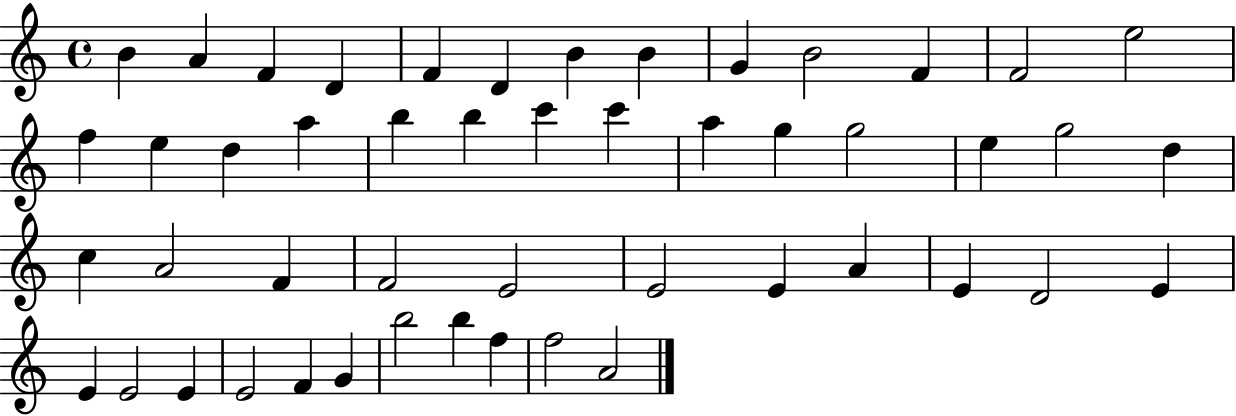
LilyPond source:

{
  \clef treble
  \time 4/4
  \defaultTimeSignature
  \key c \major
  b'4 a'4 f'4 d'4 | f'4 d'4 b'4 b'4 | g'4 b'2 f'4 | f'2 e''2 | \break f''4 e''4 d''4 a''4 | b''4 b''4 c'''4 c'''4 | a''4 g''4 g''2 | e''4 g''2 d''4 | \break c''4 a'2 f'4 | f'2 e'2 | e'2 e'4 a'4 | e'4 d'2 e'4 | \break e'4 e'2 e'4 | e'2 f'4 g'4 | b''2 b''4 f''4 | f''2 a'2 | \break \bar "|."
}